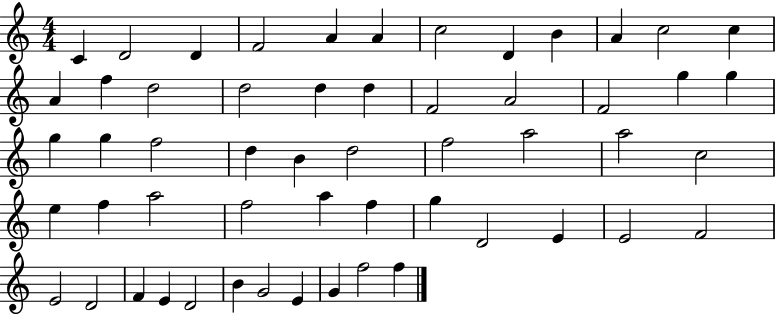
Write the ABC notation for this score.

X:1
T:
M:4/4
L:1/8
K:C
C2 D4 D2 | F4 A2 A2 | c4 D2 B2 | A2 c4 c2 |
A2 f2 d4 | d4 d2 d2 | F4 A4 | F4 g2 g2 |
g2 g2 f4 | d2 B2 d4 | f4 a4 | a4 c4 |
e2 f2 a4 | f4 a2 f2 | g2 D4 E2 | E4 F4 |
E4 D4 | F2 E2 D4 | B2 G4 E2 | G2 f4 f2 |]